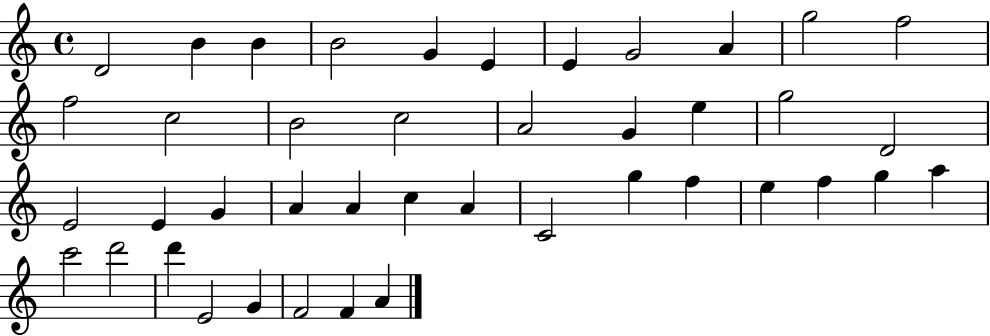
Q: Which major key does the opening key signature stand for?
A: C major